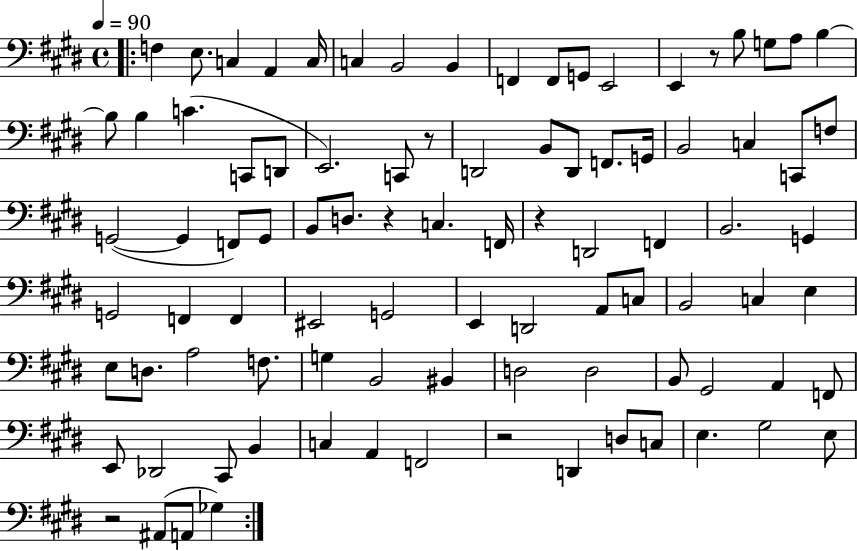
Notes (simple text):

F3/q E3/e. C3/q A2/q C3/s C3/q B2/h B2/q F2/q F2/e G2/e E2/h E2/q R/e B3/e G3/e A3/e B3/q B3/e B3/q C4/q. C2/e D2/e E2/h. C2/e R/e D2/h B2/e D2/e F2/e. G2/s B2/h C3/q C2/e F3/e G2/h G2/q F2/e G2/e B2/e D3/e. R/q C3/q. F2/s R/q D2/h F2/q B2/h. G2/q G2/h F2/q F2/q E#2/h G2/h E2/q D2/h A2/e C3/e B2/h C3/q E3/q E3/e D3/e. A3/h F3/e. G3/q B2/h B#2/q D3/h D3/h B2/e G#2/h A2/q F2/e E2/e Db2/h C#2/e B2/q C3/q A2/q F2/h R/h D2/q D3/e C3/e E3/q. G#3/h E3/e R/h A#2/e A2/e Gb3/q